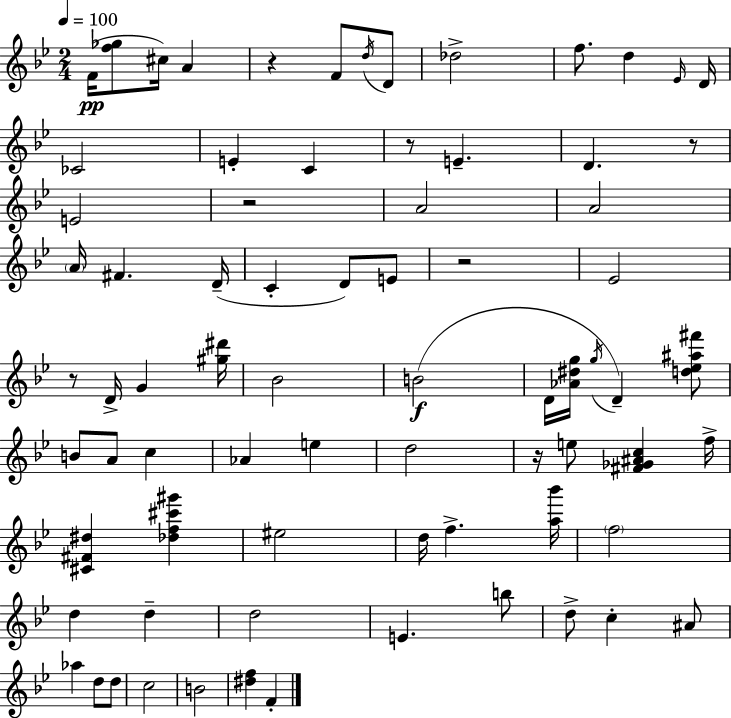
{
  \clef treble
  \numericTimeSignature
  \time 2/4
  \key g \minor
  \tempo 4 = 100
  f'16(\pp <f'' ges''>8 cis''16) a'4 | r4 f'8 \acciaccatura { d''16 } d'8 | des''2-> | f''8. d''4 \grace { ees'16 } d'16 | \break ces'2 | e'4-. c'4 | r8 e'4.-- | d'4. r8 | \break e'2 | r2 | a'2 | a'2 | \break \parenthesize a'16 fis'4. d'16--( | c'4-. d'8) e'8 | r2 | ees'2 | \break r8 d'16-> g'4 <gis'' dis'''>16 | bes'2 | b'2(\f | d'16 <aes' dis'' g''>16 \acciaccatura { g''16 } d'4--) <d'' ees'' ais'' fis'''>8 | \break b'8 a'8 c''4 | aes'4 e''4 | d''2 | r16 e''8 <fis' ges' ais' c''>4 f''16-> | \break <cis' fis' dis''>4 <des'' f'' cis''' gis'''>4 | eis''2 | d''16 f''4.-> <a'' bes'''>16 | \parenthesize f''2 | \break d''4 d''4-- | d''2 | e'4. b''8 | d''8-> c''4-. ais'8 | \break aes''4 d''8 d''8 | c''2 | b'2 | <dis'' f''>4 f'4-. | \break \bar "|."
}